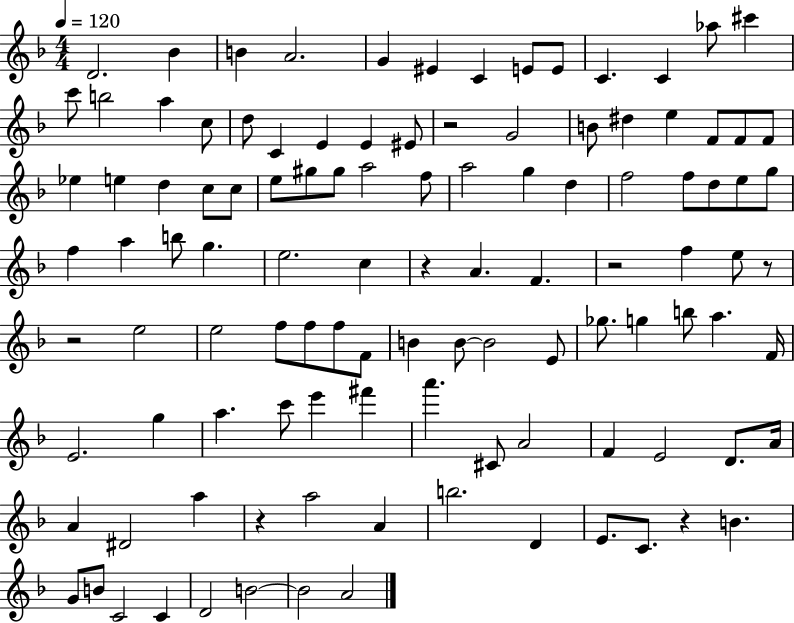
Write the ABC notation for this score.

X:1
T:
M:4/4
L:1/8
Q:1/4=120
K:F
D6 B2 | =B2 A6 | G2 ^E2 C2 =E =E | C3 C2 _a ^c'2 |
c' =b4 a2 c | d C2 E2 E2 ^E | z4 G4 | =B ^d2 e2 F F F |
_e2 =e2 d2 c c | e ^g ^g a4 f | a4 g2 d2 | f4 f d e g |
f2 a2 =b g3 | e6 c2 | z2 A3 F3 | z4 f2 e z |
z4 e4 | e4 f f f F | =B2 =B- =B4 E | _g3/2 =g2 =b a3 F/2 |
E6 g2 | a3 c' e'2 ^f'2 | a'3 ^C A4 | F2 E4 D3/2 A/2 |
A2 ^D4 a2 | z2 a4 A2 | =b6 D2 | E3/2 C3/2 z2 =B3 |
G =B C4 C2 | D4 =B4- | =B4 A4 |]